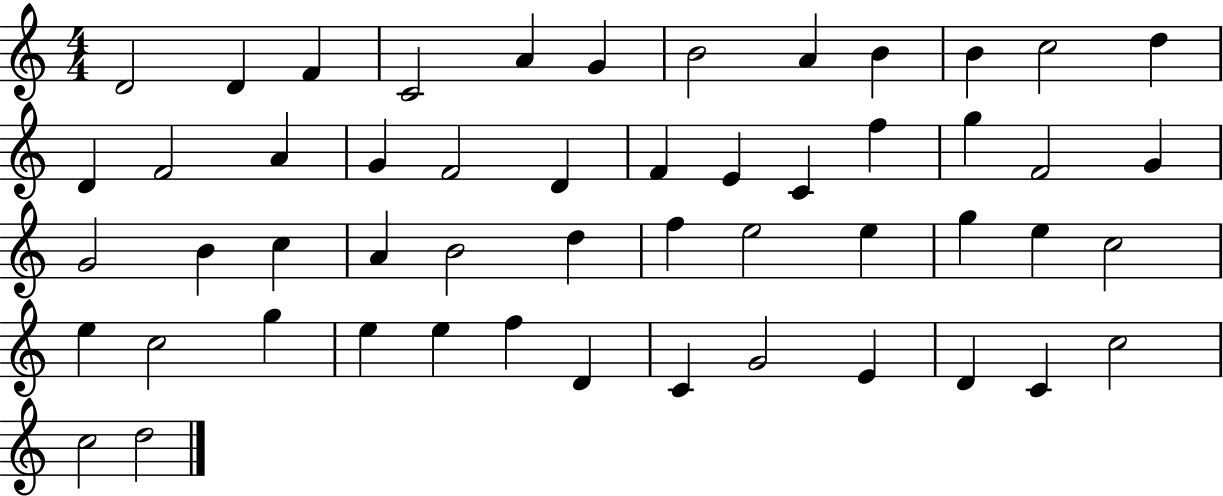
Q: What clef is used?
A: treble